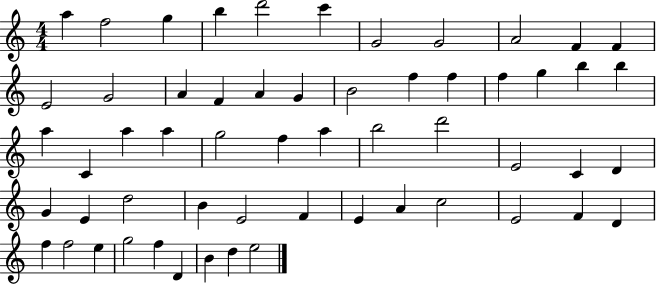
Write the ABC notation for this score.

X:1
T:
M:4/4
L:1/8
K:C
a2 f4 g2 | b2 d'4 c'2 | G4 G4 | A4 F2 F2 |
E4 G4 | A2 F2 A2 G2 | B4 f2 f2 | f2 g2 b2 b2 |
a2 C2 a2 a2 | g4 f2 a2 | b4 d'4 | E4 C2 D2 |
G2 E2 d4 | B2 E4 F2 | E2 A2 c4 | E4 F2 D2 |
f2 f4 e2 | g4 f2 D2 | B2 d2 e4 |]